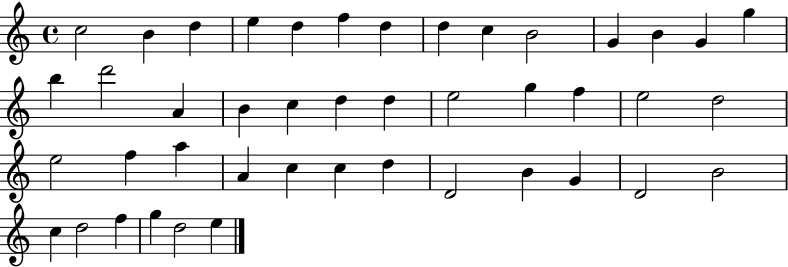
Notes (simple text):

C5/h B4/q D5/q E5/q D5/q F5/q D5/q D5/q C5/q B4/h G4/q B4/q G4/q G5/q B5/q D6/h A4/q B4/q C5/q D5/q D5/q E5/h G5/q F5/q E5/h D5/h E5/h F5/q A5/q A4/q C5/q C5/q D5/q D4/h B4/q G4/q D4/h B4/h C5/q D5/h F5/q G5/q D5/h E5/q